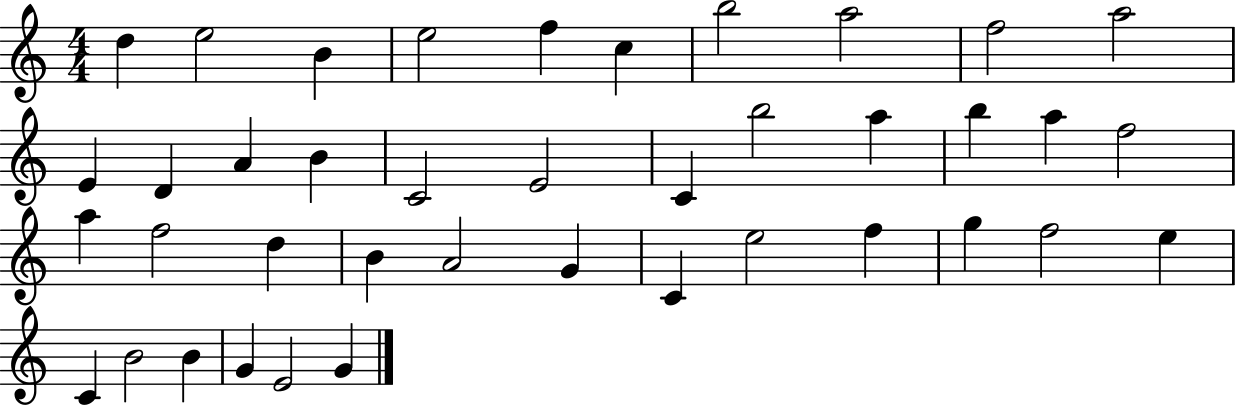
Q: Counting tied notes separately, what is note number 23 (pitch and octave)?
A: A5